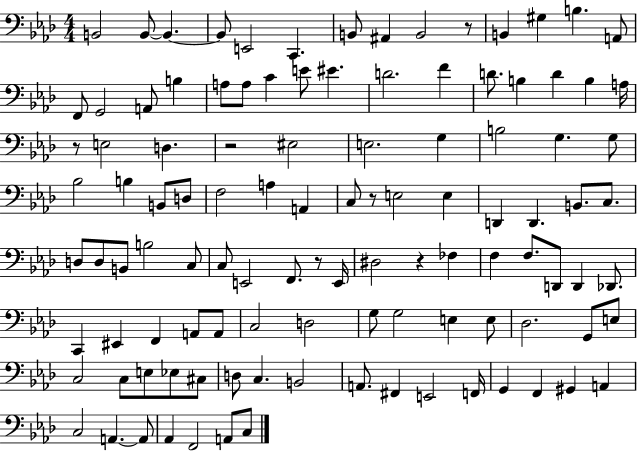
B2/h B2/e B2/q. B2/e E2/h C2/q. B2/e A#2/q B2/h R/e B2/q G#3/q B3/q. A2/e F2/e G2/h A2/e B3/q A3/e A3/e C4/q E4/e E#4/q. D4/h. F4/q D4/e. B3/q D4/q B3/q A3/s R/e E3/h D3/q. R/h E#3/h E3/h. G3/q B3/h G3/q. G3/e Bb3/h B3/q B2/e D3/e F3/h A3/q A2/q C3/e R/e E3/h E3/q D2/q D2/q. B2/e. C3/e. D3/e D3/e B2/e B3/h C3/e C3/e E2/h F2/e. R/e E2/s D#3/h R/q Fb3/q F3/q F3/e. D2/e D2/q Db2/e. C2/q E#2/q F2/q A2/e A2/e C3/h D3/h G3/e G3/h E3/q E3/e Db3/h. G2/e E3/e C3/h C3/e E3/e Eb3/e C#3/e D3/e C3/q. B2/h A2/e. F#2/q E2/h F2/s G2/q F2/q G#2/q A2/q C3/h A2/q. A2/e Ab2/q F2/h A2/e C3/e